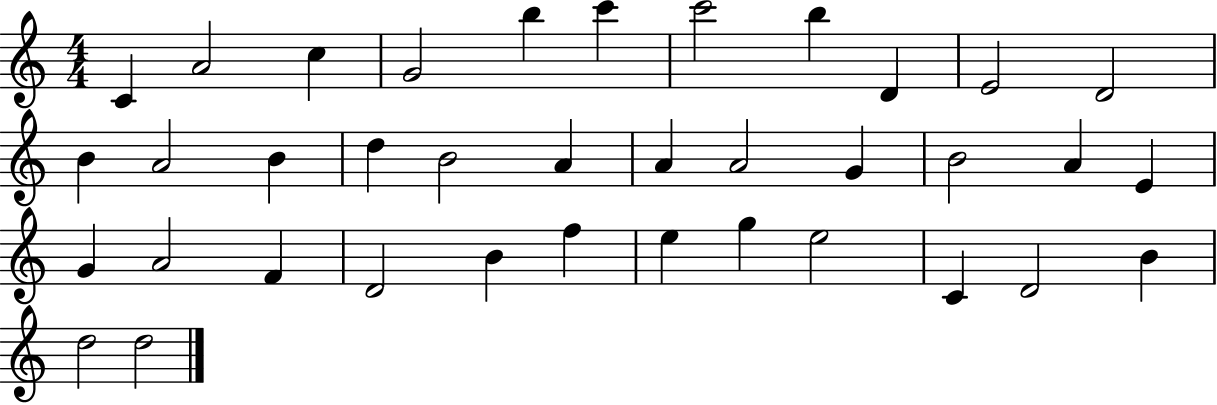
C4/q A4/h C5/q G4/h B5/q C6/q C6/h B5/q D4/q E4/h D4/h B4/q A4/h B4/q D5/q B4/h A4/q A4/q A4/h G4/q B4/h A4/q E4/q G4/q A4/h F4/q D4/h B4/q F5/q E5/q G5/q E5/h C4/q D4/h B4/q D5/h D5/h